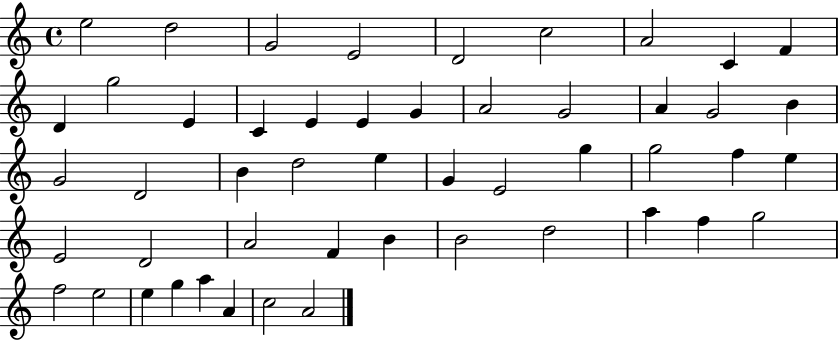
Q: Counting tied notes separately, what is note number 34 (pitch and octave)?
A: D4